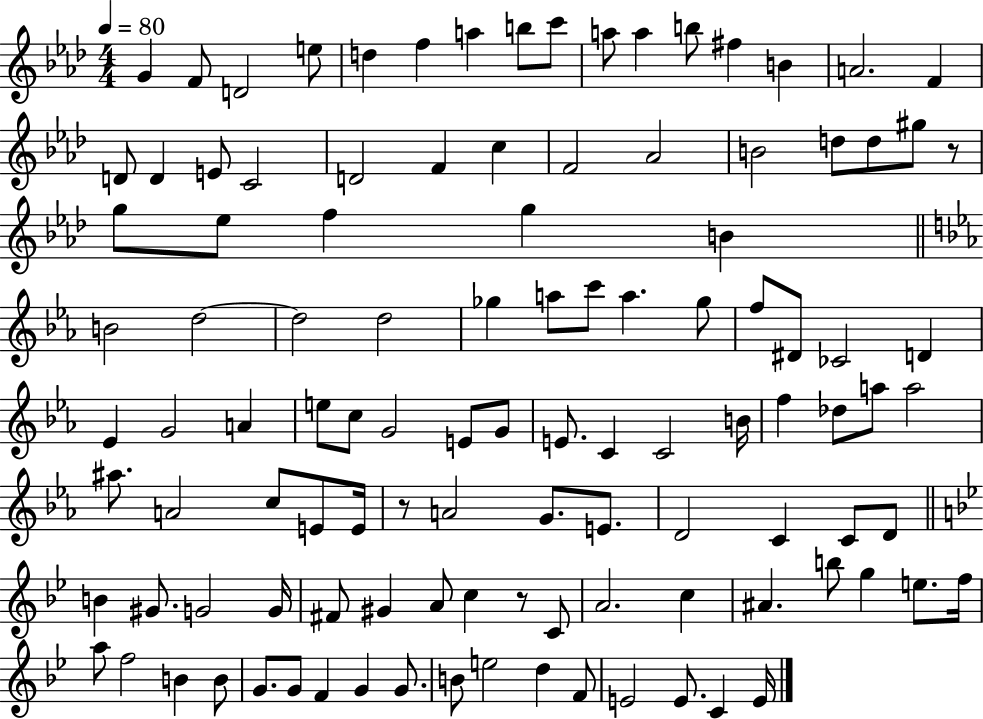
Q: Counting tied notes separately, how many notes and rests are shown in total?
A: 111